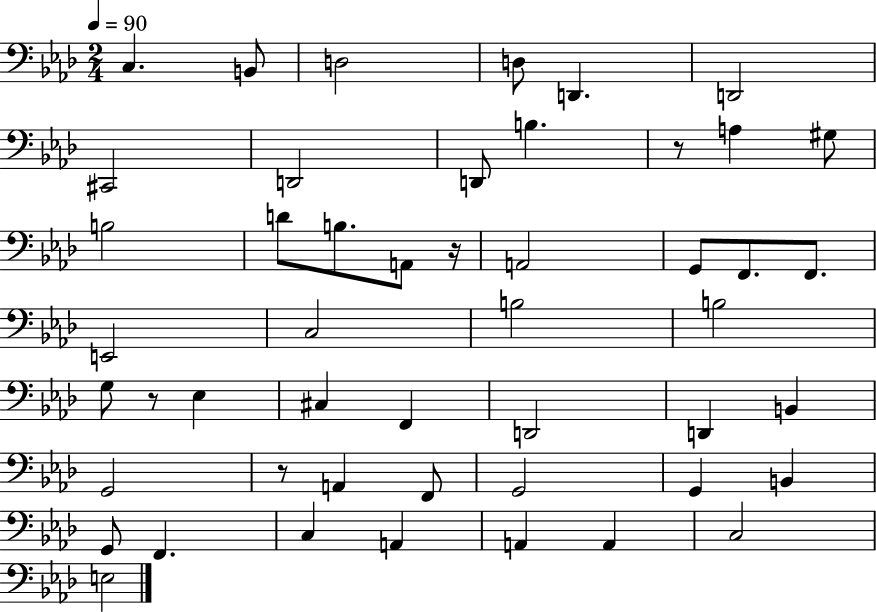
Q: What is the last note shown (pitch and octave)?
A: E3